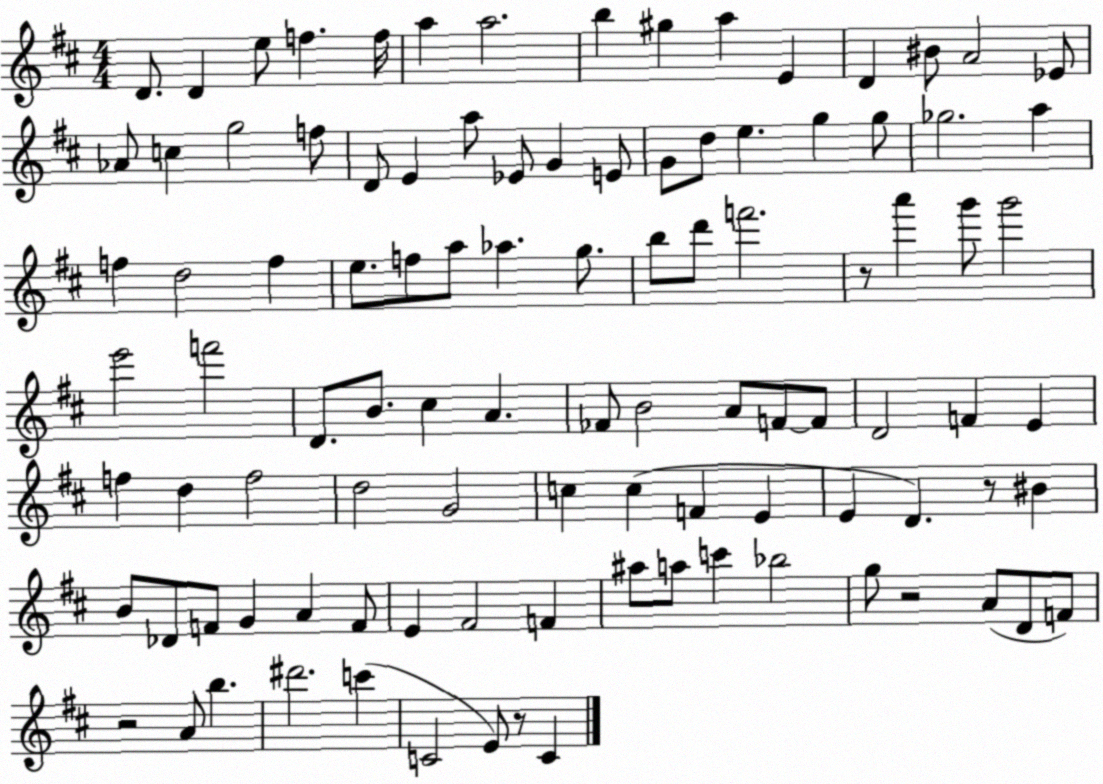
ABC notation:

X:1
T:
M:4/4
L:1/8
K:D
D3/2 D2 e =f3 =f/2 | a2 a6 | b2 ^g2 a2 E2 | D2 ^B A4 _E |
_A =c2 g4 =f | D E2 a _E G2 =E | G d e3 g2 g | _g6 a2 |
=f2 d4 =f2 | e3/2 =f a _a3 g3/2 | b d' =f'6 | z a'2 g' g'4 |
e'4 =f'4 | D3/2 B3/2 c2 A3 | _F B4 A =F- =F | D4 =F2 E2 |
=f2 d2 =f4 | d4 G4 | =c2 (=c2 =F2 E2 | E2 D3) z ^B2 |
B _D =F G2 A2 =F | E2 F4 =F2 | ^a =a =c'2 _b4 | g z4 (A D =F) |
z4 A b3 | ^d'6 (=c'2 | =C4 E) z =C2 |]